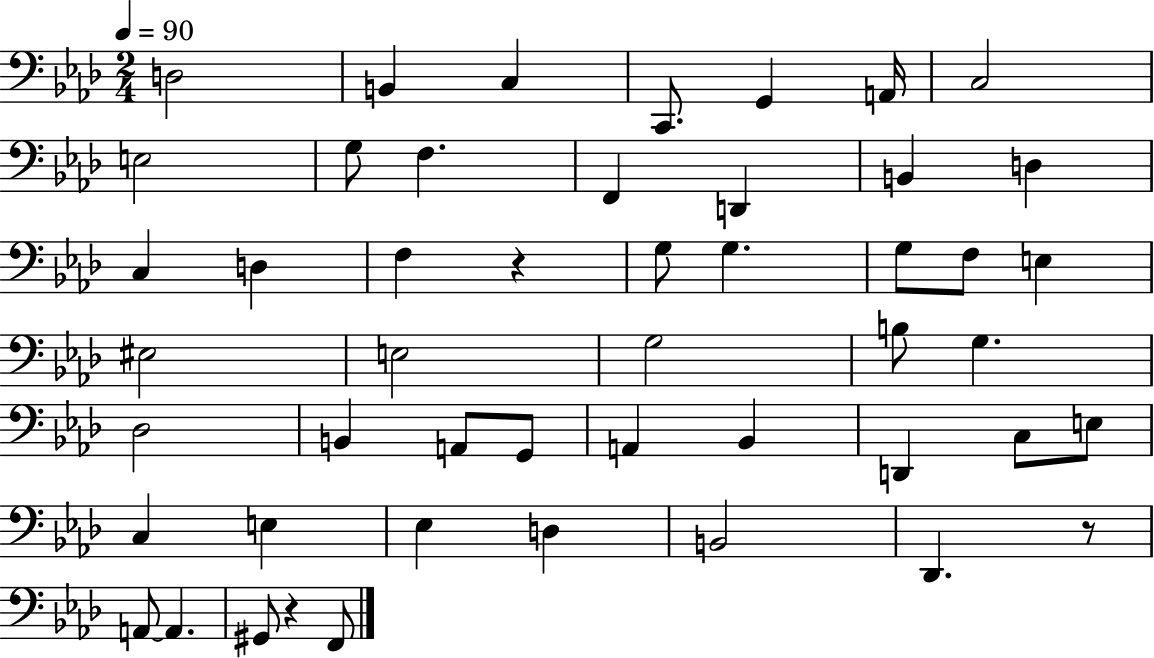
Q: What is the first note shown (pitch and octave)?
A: D3